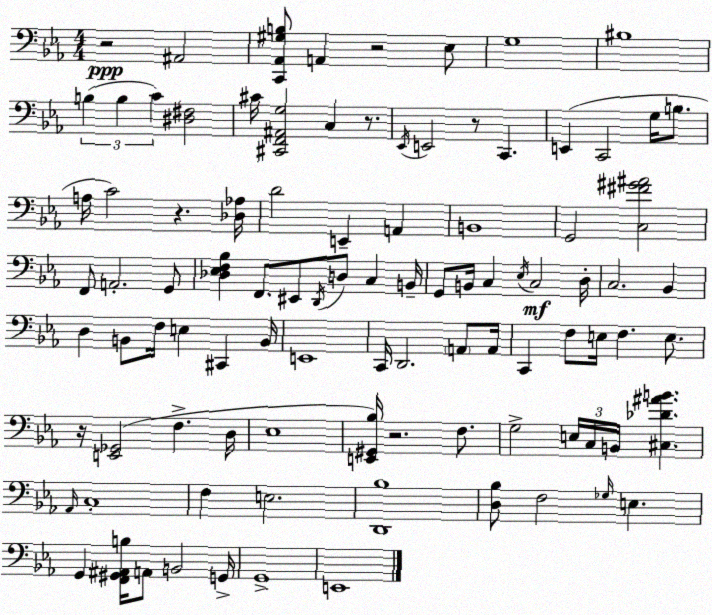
X:1
T:
M:4/4
L:1/8
K:Cm clef=bass
!ppp!z4 ^A,,4 | [C,,A,,^G,=B,] =A,,2 z4 E, | G,8 | ^B,8 |
(3(=B,2 =B,2 C2) [^D,^F,]4 | ^C/2 [^C,,F,,^A,,G,]4 =C,2 z3/2 | {/E,,/2} =E,,4 z C,,3 | (=E,,2 C,,4 G,/2 =B,3/2 |
=A,/2 C4) z3 [_D,_A,]/2 | D4 !tenuto!=E,,2 =A,,2 | =B,,8 | G,,4 [C,^F^G^A]4 |
F,, .=A,,6 G,, | [_D,E,F,B,]2 F,,3/2 ^E,, {/=D,,/2} =D, C,2 !tenuto!=B,,/2 | G,, =B,,/2 C,2 {/E,/2} !mf!C,4 .D,/2 | C,6 B,,2 |
D,2 =B,, F,/2 =E,2 ^C,,2 =B,,/2 | =E,,8 | C,,/2 D,,6 =A,, =A,,/2 | C,,2 F, =E,/2 F,3 =E,3/2 |
z/2 ([=E,,_G,,]4 !accent!F,3 D,/2 | E,8 | [=E,,^G,,B,]/2) z6 F,3/2 | !accent!G,4 (3=E,/2 C,/2 =B,,/2 [^C,_D^A=B]3 |
{A,,/2} .C,8 | F,2 =E,6 | [D,,B,]8 | [D,B,] F,4 {_G,/2} =E,3 |
G,,2 [F,,^G,,^A,,=B,]/2 =A,, =B,,4 !accent!=G,,/2 | !accent!G,,8 | =E,,8 |]